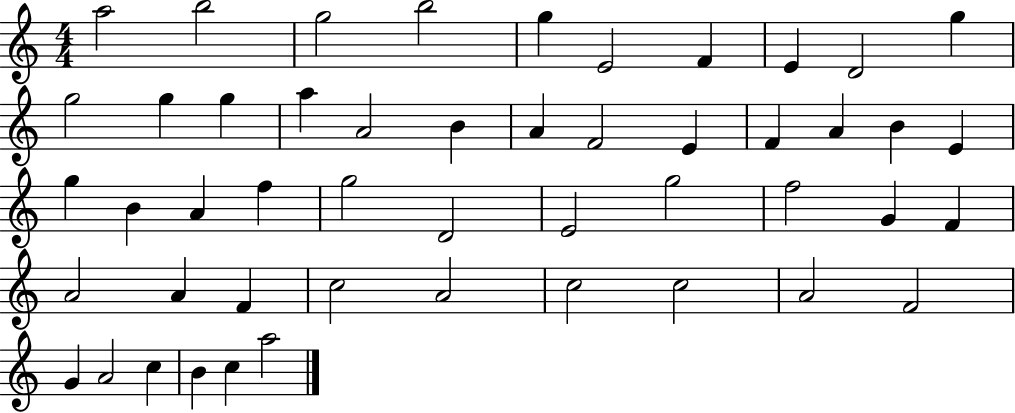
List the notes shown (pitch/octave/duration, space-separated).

A5/h B5/h G5/h B5/h G5/q E4/h F4/q E4/q D4/h G5/q G5/h G5/q G5/q A5/q A4/h B4/q A4/q F4/h E4/q F4/q A4/q B4/q E4/q G5/q B4/q A4/q F5/q G5/h D4/h E4/h G5/h F5/h G4/q F4/q A4/h A4/q F4/q C5/h A4/h C5/h C5/h A4/h F4/h G4/q A4/h C5/q B4/q C5/q A5/h